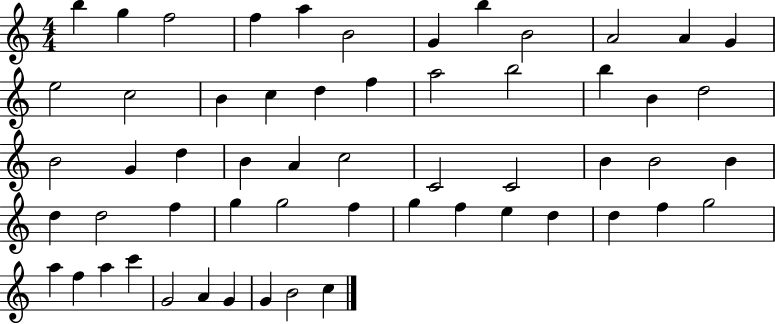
{
  \clef treble
  \numericTimeSignature
  \time 4/4
  \key c \major
  b''4 g''4 f''2 | f''4 a''4 b'2 | g'4 b''4 b'2 | a'2 a'4 g'4 | \break e''2 c''2 | b'4 c''4 d''4 f''4 | a''2 b''2 | b''4 b'4 d''2 | \break b'2 g'4 d''4 | b'4 a'4 c''2 | c'2 c'2 | b'4 b'2 b'4 | \break d''4 d''2 f''4 | g''4 g''2 f''4 | g''4 f''4 e''4 d''4 | d''4 f''4 g''2 | \break a''4 f''4 a''4 c'''4 | g'2 a'4 g'4 | g'4 b'2 c''4 | \bar "|."
}